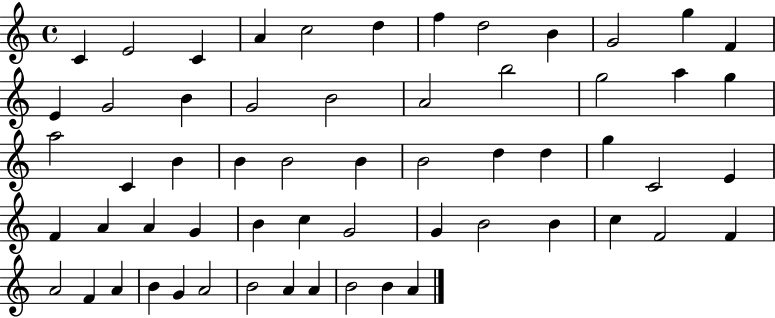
X:1
T:
M:C
L:1/8
K:C
C2 E4 C2 | A2 c4 d2 | f2 d4 B2 | G4 g2 F2 |
E2 G4 B2 | G4 B4 | A4 b4 | g4 a2 g2 |
a4 C2 B2 | B2 B4 B2 | B4 d2 d2 | g2 C4 E2 |
F2 A2 A2 G2 | B2 c2 G4 | G2 B4 B2 | c2 F4 F2 |
A4 F2 A2 | B2 G2 A4 | B4 A2 A2 | B4 B2 A2 |]